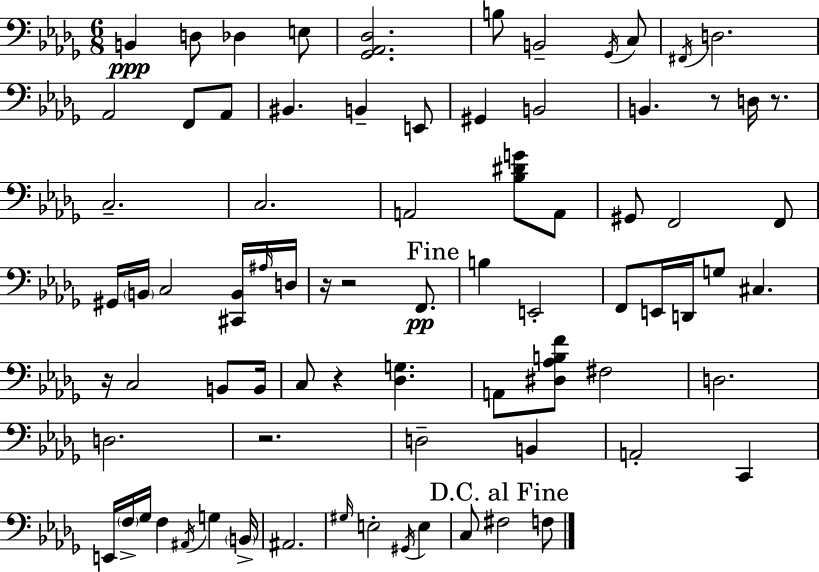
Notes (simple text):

B2/q D3/e Db3/q E3/e [Gb2,Ab2,Db3]/h. B3/e B2/h {Gb2/s} C3/e {F#2/s} D3/h. Ab2/h F2/e Ab2/e B#2/q. B2/q E2/e G#2/q B2/h B2/q. R/e D3/s R/e. C3/h. C3/h. A2/h [Bb3,D#4,G4]/e A2/e G#2/e F2/h F2/e G#2/s B2/s C3/h [C#2,B2]/s {A#3/s} D3/s R/s R/h F2/e. B3/q E2/h F2/e E2/s D2/s G3/e C#3/q. R/s C3/h B2/e B2/s C3/e R/q [Db3,G3]/q. A2/e [D#3,Ab3,B3,F4]/e F#3/h D3/h. D3/h. R/h. D3/h B2/q A2/h C2/q E2/s F3/s Gb3/s F3/q {A#2/s} G3/q B2/s A#2/h. {G#3/s} E3/h {G#2/s} E3/q C3/e F#3/h F3/e